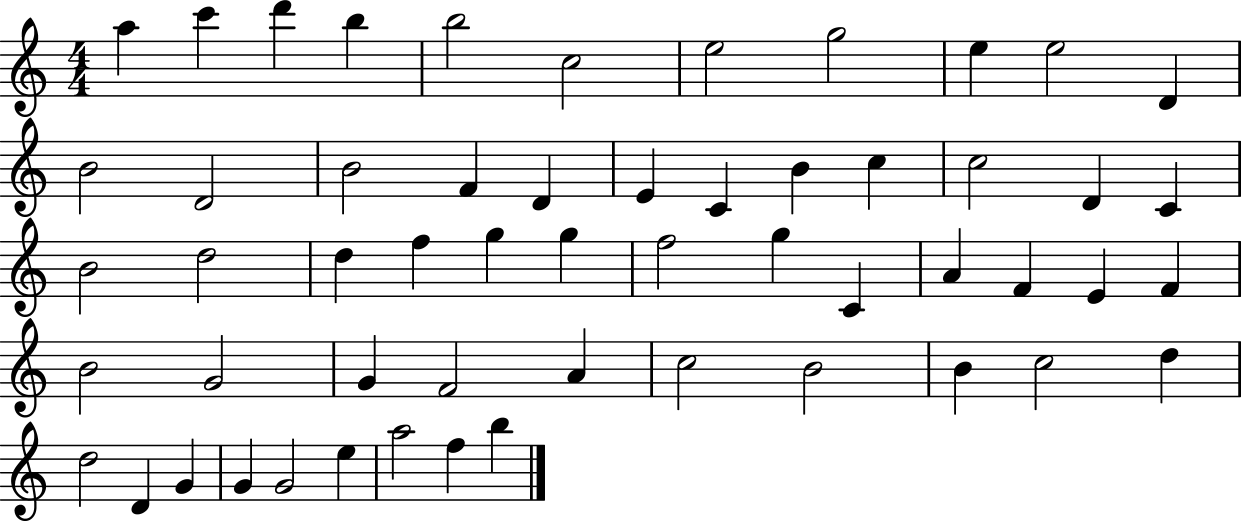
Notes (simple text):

A5/q C6/q D6/q B5/q B5/h C5/h E5/h G5/h E5/q E5/h D4/q B4/h D4/h B4/h F4/q D4/q E4/q C4/q B4/q C5/q C5/h D4/q C4/q B4/h D5/h D5/q F5/q G5/q G5/q F5/h G5/q C4/q A4/q F4/q E4/q F4/q B4/h G4/h G4/q F4/h A4/q C5/h B4/h B4/q C5/h D5/q D5/h D4/q G4/q G4/q G4/h E5/q A5/h F5/q B5/q